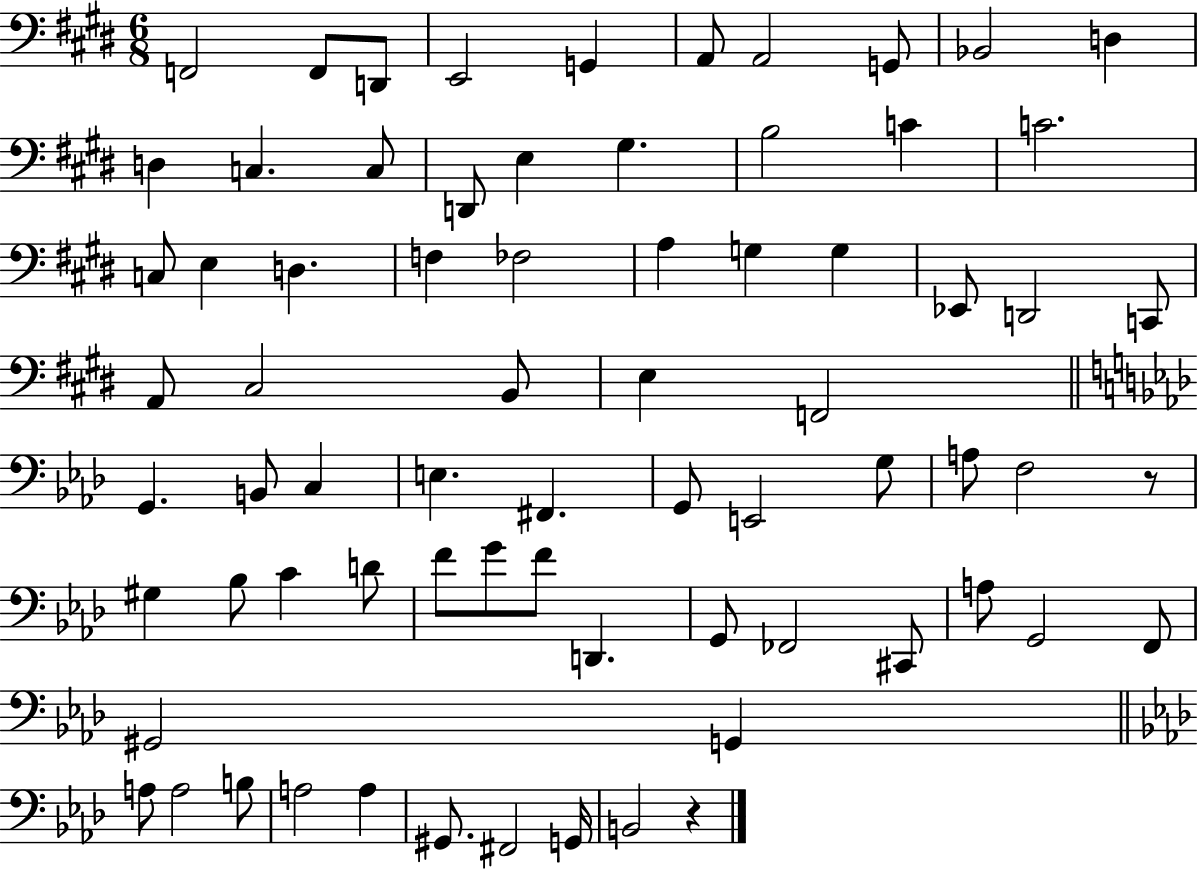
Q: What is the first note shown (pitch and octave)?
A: F2